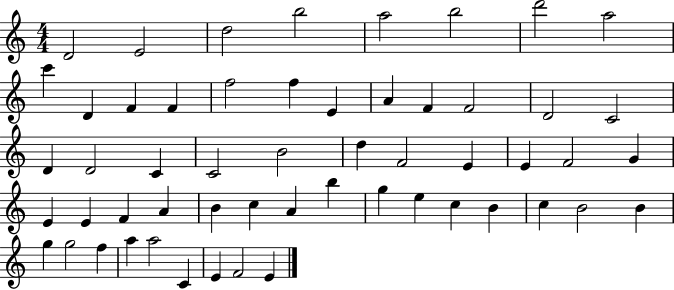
D4/h E4/h D5/h B5/h A5/h B5/h D6/h A5/h C6/q D4/q F4/q F4/q F5/h F5/q E4/q A4/q F4/q F4/h D4/h C4/h D4/q D4/h C4/q C4/h B4/h D5/q F4/h E4/q E4/q F4/h G4/q E4/q E4/q F4/q A4/q B4/q C5/q A4/q B5/q G5/q E5/q C5/q B4/q C5/q B4/h B4/q G5/q G5/h F5/q A5/q A5/h C4/q E4/q F4/h E4/q